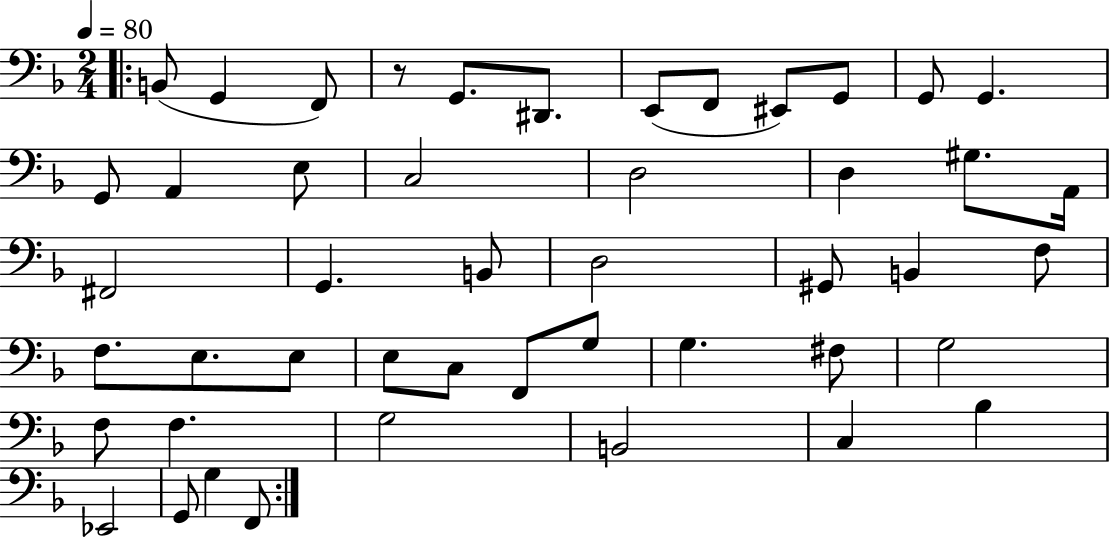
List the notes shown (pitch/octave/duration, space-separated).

B2/e G2/q F2/e R/e G2/e. D#2/e. E2/e F2/e E#2/e G2/e G2/e G2/q. G2/e A2/q E3/e C3/h D3/h D3/q G#3/e. A2/s F#2/h G2/q. B2/e D3/h G#2/e B2/q F3/e F3/e. E3/e. E3/e E3/e C3/e F2/e G3/e G3/q. F#3/e G3/h F3/e F3/q. G3/h B2/h C3/q Bb3/q Eb2/h G2/e G3/q F2/e